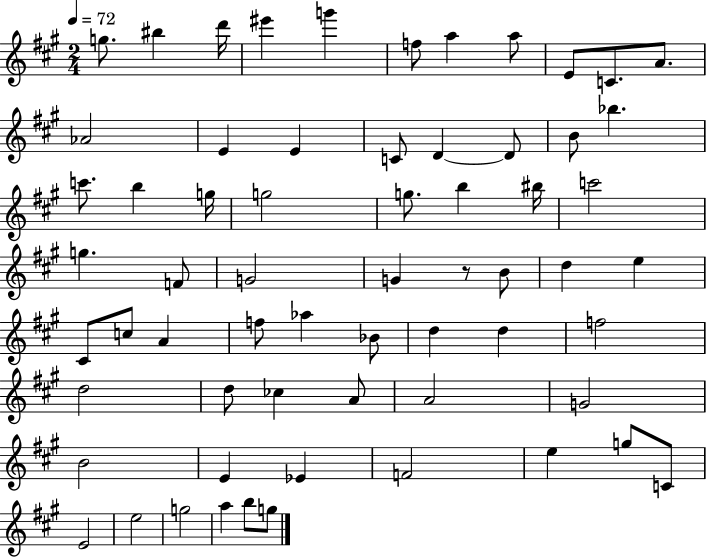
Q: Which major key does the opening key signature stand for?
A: A major